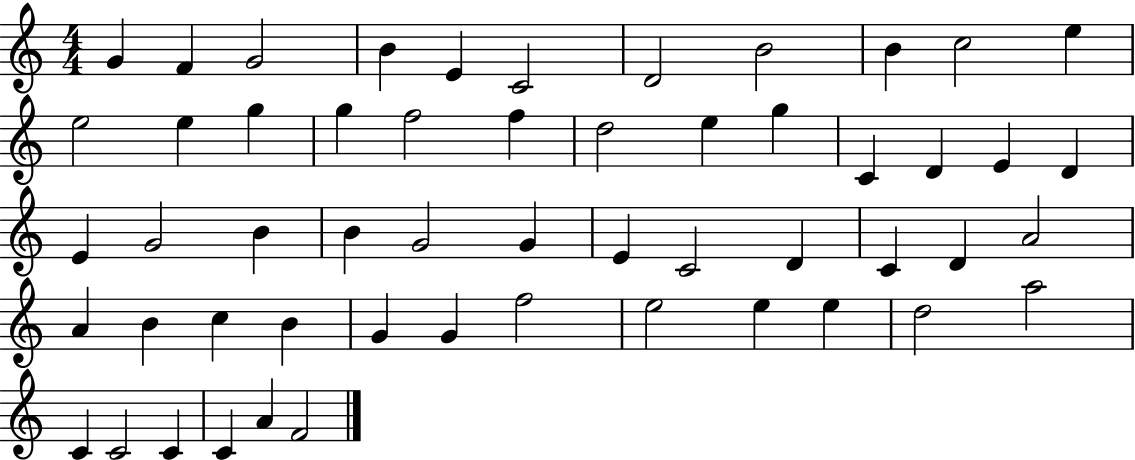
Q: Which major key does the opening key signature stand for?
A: C major